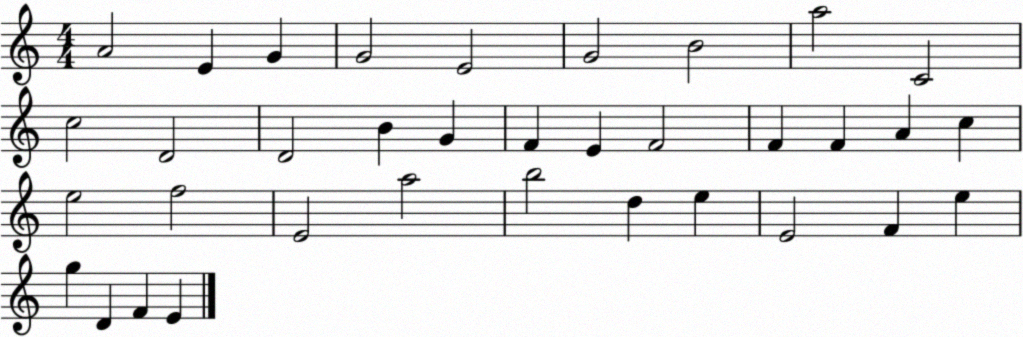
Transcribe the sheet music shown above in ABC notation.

X:1
T:
M:4/4
L:1/8
K:C
A4 E2 G2 | G4 E4 | G4 B4 | a4 C4 |
c4 D4 | D4 B2 G2 | F2 E2 F4 | F2 F2 A2 c2 |
e4 f4 | E4 a4 | b4 d2 e2 | E4 F2 e2 |
g2 D2 F2 E2 |]